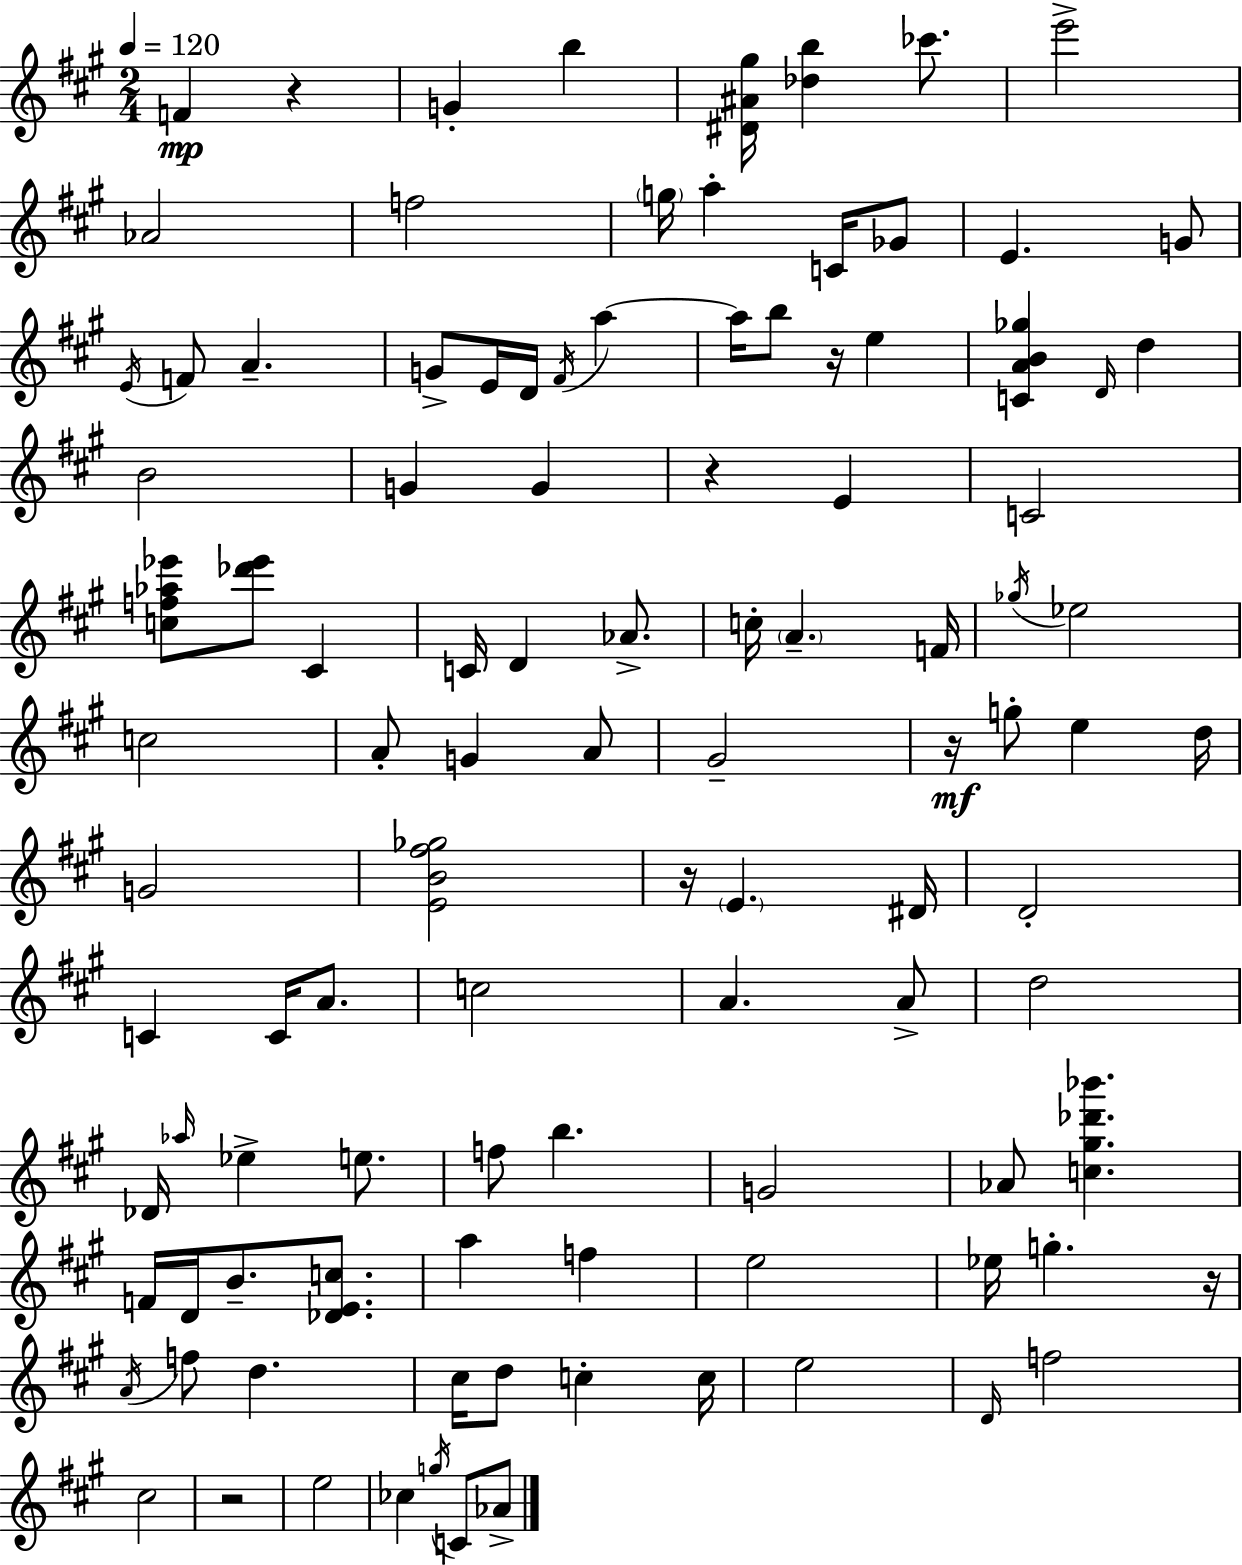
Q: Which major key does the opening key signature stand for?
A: A major